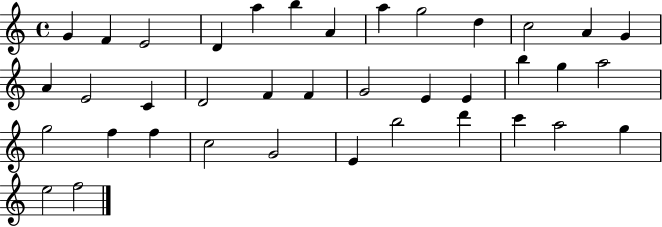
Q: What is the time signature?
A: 4/4